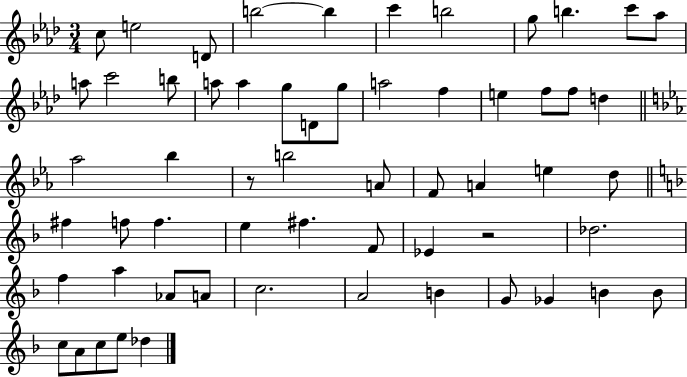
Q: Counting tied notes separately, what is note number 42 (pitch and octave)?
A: F5